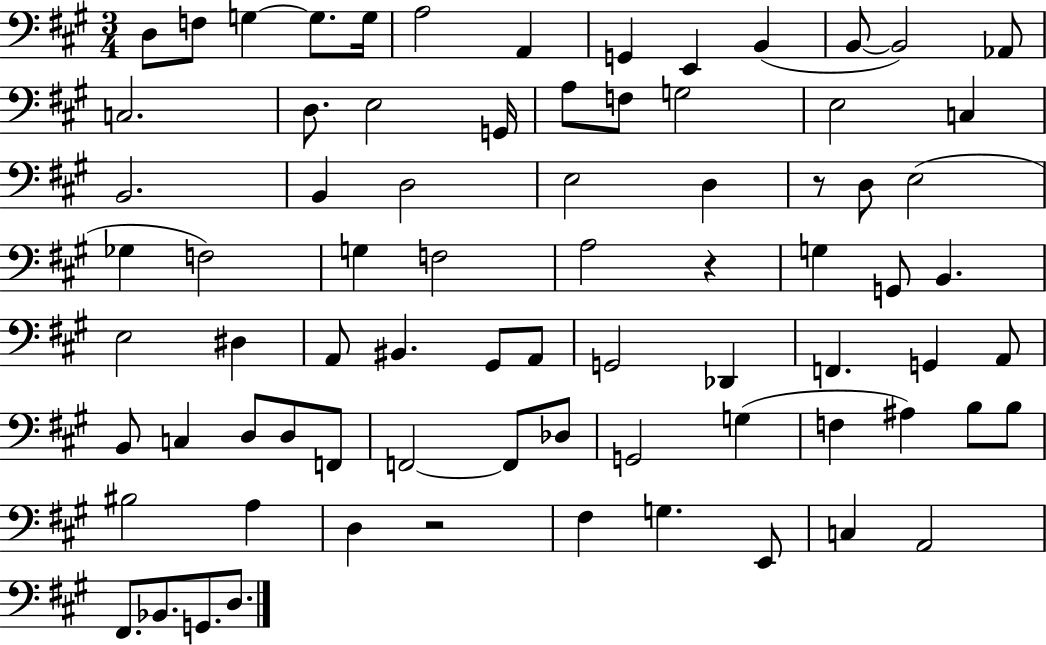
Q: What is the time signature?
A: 3/4